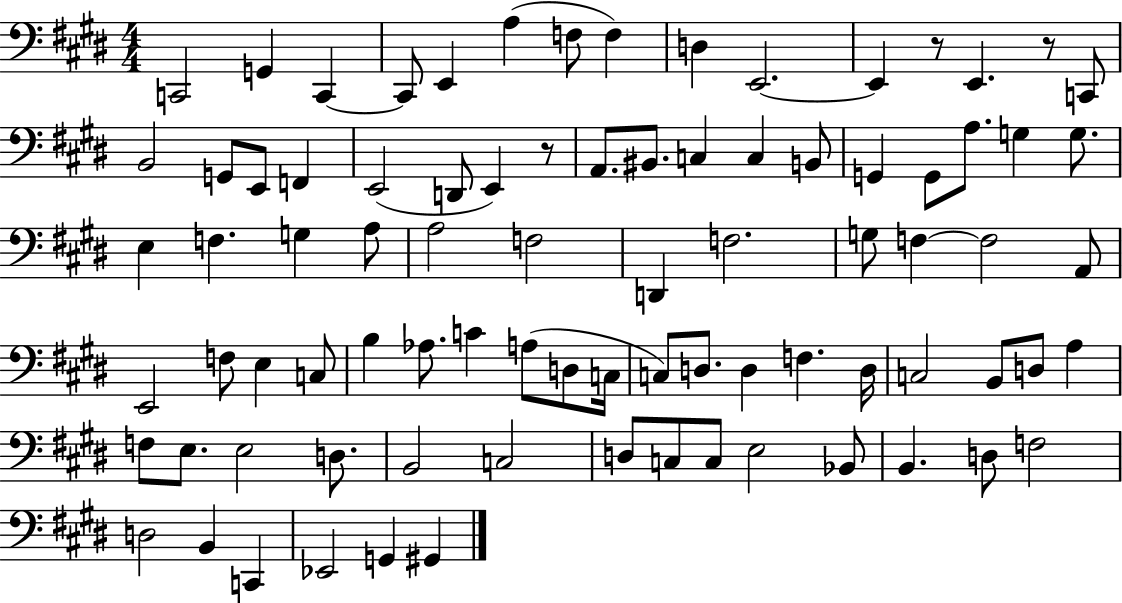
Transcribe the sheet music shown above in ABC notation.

X:1
T:
M:4/4
L:1/8
K:E clef=bass
=C,,4 =G,,2 =C,,2- | =C,, E,,2 (A,2 =F, =F,2) | =D,2 E,,6- | E,,2 z E,,3 z =C,, |
B,,4 =G,, E,, =F,,2 | (E,,4 =D,, E,,2) z | A,,3/2 ^B,,3/2 =C,2 =C,2 =B,, | =G,,2 =G,, A,3/2 =G,2 =G,3/2 |
E,2 =F,3 =G,2 A, | A,4 =F,4 | =D,,2 =F,6 | =G, =F,2- =F,4 A,, |
E,,4 =F, E,2 =C, | B,2 _A,3/2 =C2 (=A, =D, =C,/2 | =C,) =D,3/2 =D,2 =F,3 =D,/2 | =C,4 B,, =D, A,2 |
=F, E,3/2 E,4 =D,3/2 | B,,4 =C,4 | =D, =C, =C, E,4 _B,, | B,,3 =D, =F,4 |
=D,4 B,,2 =C,,2 | _E,,4 =G,,2 ^G,,2 |]